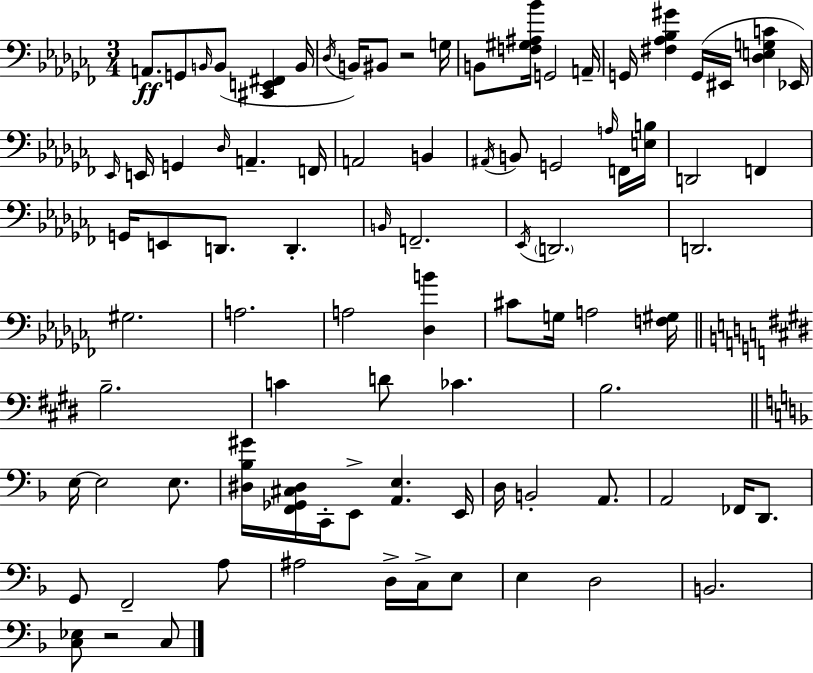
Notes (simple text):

A2/e. G2/e {B2/s} B2/e [C#2,E2,F#2]/q B2/s {Db3/s} B2/s B#2/e R/h G3/s B2/e [F3,G#3,A#3,Bb4]/s G2/h A2/s G2/s [F#3,Ab3,Bb3,G#4]/q G2/s E#2/s [Db3,E3,G3,C4]/q Eb2/s {Eb2/s} E2/s G2/q {Db3/s} A2/q. F2/s A2/h B2/q {A#2/s} B2/e G2/h {A3/s} F2/s [E3,B3]/s D2/h F2/q G2/s E2/e D2/e. D2/q. {B2/s} F2/h. {Eb2/s} D2/h. D2/h. G#3/h. A3/h. A3/h [Db3,B4]/q C#4/e G3/s A3/h [F3,G#3]/s B3/h. C4/q D4/e Cb4/q. B3/h. E3/s E3/h E3/e. [D#3,Bb3,G#4]/s [F2,Gb2,C#3,D#3]/s C2/s E2/e [A2,E3]/q. E2/s D3/s B2/h A2/e. A2/h Fb2/s D2/e. G2/e F2/h A3/e A#3/h D3/s C3/s E3/e E3/q D3/h B2/h. [C3,Eb3]/e R/h C3/e